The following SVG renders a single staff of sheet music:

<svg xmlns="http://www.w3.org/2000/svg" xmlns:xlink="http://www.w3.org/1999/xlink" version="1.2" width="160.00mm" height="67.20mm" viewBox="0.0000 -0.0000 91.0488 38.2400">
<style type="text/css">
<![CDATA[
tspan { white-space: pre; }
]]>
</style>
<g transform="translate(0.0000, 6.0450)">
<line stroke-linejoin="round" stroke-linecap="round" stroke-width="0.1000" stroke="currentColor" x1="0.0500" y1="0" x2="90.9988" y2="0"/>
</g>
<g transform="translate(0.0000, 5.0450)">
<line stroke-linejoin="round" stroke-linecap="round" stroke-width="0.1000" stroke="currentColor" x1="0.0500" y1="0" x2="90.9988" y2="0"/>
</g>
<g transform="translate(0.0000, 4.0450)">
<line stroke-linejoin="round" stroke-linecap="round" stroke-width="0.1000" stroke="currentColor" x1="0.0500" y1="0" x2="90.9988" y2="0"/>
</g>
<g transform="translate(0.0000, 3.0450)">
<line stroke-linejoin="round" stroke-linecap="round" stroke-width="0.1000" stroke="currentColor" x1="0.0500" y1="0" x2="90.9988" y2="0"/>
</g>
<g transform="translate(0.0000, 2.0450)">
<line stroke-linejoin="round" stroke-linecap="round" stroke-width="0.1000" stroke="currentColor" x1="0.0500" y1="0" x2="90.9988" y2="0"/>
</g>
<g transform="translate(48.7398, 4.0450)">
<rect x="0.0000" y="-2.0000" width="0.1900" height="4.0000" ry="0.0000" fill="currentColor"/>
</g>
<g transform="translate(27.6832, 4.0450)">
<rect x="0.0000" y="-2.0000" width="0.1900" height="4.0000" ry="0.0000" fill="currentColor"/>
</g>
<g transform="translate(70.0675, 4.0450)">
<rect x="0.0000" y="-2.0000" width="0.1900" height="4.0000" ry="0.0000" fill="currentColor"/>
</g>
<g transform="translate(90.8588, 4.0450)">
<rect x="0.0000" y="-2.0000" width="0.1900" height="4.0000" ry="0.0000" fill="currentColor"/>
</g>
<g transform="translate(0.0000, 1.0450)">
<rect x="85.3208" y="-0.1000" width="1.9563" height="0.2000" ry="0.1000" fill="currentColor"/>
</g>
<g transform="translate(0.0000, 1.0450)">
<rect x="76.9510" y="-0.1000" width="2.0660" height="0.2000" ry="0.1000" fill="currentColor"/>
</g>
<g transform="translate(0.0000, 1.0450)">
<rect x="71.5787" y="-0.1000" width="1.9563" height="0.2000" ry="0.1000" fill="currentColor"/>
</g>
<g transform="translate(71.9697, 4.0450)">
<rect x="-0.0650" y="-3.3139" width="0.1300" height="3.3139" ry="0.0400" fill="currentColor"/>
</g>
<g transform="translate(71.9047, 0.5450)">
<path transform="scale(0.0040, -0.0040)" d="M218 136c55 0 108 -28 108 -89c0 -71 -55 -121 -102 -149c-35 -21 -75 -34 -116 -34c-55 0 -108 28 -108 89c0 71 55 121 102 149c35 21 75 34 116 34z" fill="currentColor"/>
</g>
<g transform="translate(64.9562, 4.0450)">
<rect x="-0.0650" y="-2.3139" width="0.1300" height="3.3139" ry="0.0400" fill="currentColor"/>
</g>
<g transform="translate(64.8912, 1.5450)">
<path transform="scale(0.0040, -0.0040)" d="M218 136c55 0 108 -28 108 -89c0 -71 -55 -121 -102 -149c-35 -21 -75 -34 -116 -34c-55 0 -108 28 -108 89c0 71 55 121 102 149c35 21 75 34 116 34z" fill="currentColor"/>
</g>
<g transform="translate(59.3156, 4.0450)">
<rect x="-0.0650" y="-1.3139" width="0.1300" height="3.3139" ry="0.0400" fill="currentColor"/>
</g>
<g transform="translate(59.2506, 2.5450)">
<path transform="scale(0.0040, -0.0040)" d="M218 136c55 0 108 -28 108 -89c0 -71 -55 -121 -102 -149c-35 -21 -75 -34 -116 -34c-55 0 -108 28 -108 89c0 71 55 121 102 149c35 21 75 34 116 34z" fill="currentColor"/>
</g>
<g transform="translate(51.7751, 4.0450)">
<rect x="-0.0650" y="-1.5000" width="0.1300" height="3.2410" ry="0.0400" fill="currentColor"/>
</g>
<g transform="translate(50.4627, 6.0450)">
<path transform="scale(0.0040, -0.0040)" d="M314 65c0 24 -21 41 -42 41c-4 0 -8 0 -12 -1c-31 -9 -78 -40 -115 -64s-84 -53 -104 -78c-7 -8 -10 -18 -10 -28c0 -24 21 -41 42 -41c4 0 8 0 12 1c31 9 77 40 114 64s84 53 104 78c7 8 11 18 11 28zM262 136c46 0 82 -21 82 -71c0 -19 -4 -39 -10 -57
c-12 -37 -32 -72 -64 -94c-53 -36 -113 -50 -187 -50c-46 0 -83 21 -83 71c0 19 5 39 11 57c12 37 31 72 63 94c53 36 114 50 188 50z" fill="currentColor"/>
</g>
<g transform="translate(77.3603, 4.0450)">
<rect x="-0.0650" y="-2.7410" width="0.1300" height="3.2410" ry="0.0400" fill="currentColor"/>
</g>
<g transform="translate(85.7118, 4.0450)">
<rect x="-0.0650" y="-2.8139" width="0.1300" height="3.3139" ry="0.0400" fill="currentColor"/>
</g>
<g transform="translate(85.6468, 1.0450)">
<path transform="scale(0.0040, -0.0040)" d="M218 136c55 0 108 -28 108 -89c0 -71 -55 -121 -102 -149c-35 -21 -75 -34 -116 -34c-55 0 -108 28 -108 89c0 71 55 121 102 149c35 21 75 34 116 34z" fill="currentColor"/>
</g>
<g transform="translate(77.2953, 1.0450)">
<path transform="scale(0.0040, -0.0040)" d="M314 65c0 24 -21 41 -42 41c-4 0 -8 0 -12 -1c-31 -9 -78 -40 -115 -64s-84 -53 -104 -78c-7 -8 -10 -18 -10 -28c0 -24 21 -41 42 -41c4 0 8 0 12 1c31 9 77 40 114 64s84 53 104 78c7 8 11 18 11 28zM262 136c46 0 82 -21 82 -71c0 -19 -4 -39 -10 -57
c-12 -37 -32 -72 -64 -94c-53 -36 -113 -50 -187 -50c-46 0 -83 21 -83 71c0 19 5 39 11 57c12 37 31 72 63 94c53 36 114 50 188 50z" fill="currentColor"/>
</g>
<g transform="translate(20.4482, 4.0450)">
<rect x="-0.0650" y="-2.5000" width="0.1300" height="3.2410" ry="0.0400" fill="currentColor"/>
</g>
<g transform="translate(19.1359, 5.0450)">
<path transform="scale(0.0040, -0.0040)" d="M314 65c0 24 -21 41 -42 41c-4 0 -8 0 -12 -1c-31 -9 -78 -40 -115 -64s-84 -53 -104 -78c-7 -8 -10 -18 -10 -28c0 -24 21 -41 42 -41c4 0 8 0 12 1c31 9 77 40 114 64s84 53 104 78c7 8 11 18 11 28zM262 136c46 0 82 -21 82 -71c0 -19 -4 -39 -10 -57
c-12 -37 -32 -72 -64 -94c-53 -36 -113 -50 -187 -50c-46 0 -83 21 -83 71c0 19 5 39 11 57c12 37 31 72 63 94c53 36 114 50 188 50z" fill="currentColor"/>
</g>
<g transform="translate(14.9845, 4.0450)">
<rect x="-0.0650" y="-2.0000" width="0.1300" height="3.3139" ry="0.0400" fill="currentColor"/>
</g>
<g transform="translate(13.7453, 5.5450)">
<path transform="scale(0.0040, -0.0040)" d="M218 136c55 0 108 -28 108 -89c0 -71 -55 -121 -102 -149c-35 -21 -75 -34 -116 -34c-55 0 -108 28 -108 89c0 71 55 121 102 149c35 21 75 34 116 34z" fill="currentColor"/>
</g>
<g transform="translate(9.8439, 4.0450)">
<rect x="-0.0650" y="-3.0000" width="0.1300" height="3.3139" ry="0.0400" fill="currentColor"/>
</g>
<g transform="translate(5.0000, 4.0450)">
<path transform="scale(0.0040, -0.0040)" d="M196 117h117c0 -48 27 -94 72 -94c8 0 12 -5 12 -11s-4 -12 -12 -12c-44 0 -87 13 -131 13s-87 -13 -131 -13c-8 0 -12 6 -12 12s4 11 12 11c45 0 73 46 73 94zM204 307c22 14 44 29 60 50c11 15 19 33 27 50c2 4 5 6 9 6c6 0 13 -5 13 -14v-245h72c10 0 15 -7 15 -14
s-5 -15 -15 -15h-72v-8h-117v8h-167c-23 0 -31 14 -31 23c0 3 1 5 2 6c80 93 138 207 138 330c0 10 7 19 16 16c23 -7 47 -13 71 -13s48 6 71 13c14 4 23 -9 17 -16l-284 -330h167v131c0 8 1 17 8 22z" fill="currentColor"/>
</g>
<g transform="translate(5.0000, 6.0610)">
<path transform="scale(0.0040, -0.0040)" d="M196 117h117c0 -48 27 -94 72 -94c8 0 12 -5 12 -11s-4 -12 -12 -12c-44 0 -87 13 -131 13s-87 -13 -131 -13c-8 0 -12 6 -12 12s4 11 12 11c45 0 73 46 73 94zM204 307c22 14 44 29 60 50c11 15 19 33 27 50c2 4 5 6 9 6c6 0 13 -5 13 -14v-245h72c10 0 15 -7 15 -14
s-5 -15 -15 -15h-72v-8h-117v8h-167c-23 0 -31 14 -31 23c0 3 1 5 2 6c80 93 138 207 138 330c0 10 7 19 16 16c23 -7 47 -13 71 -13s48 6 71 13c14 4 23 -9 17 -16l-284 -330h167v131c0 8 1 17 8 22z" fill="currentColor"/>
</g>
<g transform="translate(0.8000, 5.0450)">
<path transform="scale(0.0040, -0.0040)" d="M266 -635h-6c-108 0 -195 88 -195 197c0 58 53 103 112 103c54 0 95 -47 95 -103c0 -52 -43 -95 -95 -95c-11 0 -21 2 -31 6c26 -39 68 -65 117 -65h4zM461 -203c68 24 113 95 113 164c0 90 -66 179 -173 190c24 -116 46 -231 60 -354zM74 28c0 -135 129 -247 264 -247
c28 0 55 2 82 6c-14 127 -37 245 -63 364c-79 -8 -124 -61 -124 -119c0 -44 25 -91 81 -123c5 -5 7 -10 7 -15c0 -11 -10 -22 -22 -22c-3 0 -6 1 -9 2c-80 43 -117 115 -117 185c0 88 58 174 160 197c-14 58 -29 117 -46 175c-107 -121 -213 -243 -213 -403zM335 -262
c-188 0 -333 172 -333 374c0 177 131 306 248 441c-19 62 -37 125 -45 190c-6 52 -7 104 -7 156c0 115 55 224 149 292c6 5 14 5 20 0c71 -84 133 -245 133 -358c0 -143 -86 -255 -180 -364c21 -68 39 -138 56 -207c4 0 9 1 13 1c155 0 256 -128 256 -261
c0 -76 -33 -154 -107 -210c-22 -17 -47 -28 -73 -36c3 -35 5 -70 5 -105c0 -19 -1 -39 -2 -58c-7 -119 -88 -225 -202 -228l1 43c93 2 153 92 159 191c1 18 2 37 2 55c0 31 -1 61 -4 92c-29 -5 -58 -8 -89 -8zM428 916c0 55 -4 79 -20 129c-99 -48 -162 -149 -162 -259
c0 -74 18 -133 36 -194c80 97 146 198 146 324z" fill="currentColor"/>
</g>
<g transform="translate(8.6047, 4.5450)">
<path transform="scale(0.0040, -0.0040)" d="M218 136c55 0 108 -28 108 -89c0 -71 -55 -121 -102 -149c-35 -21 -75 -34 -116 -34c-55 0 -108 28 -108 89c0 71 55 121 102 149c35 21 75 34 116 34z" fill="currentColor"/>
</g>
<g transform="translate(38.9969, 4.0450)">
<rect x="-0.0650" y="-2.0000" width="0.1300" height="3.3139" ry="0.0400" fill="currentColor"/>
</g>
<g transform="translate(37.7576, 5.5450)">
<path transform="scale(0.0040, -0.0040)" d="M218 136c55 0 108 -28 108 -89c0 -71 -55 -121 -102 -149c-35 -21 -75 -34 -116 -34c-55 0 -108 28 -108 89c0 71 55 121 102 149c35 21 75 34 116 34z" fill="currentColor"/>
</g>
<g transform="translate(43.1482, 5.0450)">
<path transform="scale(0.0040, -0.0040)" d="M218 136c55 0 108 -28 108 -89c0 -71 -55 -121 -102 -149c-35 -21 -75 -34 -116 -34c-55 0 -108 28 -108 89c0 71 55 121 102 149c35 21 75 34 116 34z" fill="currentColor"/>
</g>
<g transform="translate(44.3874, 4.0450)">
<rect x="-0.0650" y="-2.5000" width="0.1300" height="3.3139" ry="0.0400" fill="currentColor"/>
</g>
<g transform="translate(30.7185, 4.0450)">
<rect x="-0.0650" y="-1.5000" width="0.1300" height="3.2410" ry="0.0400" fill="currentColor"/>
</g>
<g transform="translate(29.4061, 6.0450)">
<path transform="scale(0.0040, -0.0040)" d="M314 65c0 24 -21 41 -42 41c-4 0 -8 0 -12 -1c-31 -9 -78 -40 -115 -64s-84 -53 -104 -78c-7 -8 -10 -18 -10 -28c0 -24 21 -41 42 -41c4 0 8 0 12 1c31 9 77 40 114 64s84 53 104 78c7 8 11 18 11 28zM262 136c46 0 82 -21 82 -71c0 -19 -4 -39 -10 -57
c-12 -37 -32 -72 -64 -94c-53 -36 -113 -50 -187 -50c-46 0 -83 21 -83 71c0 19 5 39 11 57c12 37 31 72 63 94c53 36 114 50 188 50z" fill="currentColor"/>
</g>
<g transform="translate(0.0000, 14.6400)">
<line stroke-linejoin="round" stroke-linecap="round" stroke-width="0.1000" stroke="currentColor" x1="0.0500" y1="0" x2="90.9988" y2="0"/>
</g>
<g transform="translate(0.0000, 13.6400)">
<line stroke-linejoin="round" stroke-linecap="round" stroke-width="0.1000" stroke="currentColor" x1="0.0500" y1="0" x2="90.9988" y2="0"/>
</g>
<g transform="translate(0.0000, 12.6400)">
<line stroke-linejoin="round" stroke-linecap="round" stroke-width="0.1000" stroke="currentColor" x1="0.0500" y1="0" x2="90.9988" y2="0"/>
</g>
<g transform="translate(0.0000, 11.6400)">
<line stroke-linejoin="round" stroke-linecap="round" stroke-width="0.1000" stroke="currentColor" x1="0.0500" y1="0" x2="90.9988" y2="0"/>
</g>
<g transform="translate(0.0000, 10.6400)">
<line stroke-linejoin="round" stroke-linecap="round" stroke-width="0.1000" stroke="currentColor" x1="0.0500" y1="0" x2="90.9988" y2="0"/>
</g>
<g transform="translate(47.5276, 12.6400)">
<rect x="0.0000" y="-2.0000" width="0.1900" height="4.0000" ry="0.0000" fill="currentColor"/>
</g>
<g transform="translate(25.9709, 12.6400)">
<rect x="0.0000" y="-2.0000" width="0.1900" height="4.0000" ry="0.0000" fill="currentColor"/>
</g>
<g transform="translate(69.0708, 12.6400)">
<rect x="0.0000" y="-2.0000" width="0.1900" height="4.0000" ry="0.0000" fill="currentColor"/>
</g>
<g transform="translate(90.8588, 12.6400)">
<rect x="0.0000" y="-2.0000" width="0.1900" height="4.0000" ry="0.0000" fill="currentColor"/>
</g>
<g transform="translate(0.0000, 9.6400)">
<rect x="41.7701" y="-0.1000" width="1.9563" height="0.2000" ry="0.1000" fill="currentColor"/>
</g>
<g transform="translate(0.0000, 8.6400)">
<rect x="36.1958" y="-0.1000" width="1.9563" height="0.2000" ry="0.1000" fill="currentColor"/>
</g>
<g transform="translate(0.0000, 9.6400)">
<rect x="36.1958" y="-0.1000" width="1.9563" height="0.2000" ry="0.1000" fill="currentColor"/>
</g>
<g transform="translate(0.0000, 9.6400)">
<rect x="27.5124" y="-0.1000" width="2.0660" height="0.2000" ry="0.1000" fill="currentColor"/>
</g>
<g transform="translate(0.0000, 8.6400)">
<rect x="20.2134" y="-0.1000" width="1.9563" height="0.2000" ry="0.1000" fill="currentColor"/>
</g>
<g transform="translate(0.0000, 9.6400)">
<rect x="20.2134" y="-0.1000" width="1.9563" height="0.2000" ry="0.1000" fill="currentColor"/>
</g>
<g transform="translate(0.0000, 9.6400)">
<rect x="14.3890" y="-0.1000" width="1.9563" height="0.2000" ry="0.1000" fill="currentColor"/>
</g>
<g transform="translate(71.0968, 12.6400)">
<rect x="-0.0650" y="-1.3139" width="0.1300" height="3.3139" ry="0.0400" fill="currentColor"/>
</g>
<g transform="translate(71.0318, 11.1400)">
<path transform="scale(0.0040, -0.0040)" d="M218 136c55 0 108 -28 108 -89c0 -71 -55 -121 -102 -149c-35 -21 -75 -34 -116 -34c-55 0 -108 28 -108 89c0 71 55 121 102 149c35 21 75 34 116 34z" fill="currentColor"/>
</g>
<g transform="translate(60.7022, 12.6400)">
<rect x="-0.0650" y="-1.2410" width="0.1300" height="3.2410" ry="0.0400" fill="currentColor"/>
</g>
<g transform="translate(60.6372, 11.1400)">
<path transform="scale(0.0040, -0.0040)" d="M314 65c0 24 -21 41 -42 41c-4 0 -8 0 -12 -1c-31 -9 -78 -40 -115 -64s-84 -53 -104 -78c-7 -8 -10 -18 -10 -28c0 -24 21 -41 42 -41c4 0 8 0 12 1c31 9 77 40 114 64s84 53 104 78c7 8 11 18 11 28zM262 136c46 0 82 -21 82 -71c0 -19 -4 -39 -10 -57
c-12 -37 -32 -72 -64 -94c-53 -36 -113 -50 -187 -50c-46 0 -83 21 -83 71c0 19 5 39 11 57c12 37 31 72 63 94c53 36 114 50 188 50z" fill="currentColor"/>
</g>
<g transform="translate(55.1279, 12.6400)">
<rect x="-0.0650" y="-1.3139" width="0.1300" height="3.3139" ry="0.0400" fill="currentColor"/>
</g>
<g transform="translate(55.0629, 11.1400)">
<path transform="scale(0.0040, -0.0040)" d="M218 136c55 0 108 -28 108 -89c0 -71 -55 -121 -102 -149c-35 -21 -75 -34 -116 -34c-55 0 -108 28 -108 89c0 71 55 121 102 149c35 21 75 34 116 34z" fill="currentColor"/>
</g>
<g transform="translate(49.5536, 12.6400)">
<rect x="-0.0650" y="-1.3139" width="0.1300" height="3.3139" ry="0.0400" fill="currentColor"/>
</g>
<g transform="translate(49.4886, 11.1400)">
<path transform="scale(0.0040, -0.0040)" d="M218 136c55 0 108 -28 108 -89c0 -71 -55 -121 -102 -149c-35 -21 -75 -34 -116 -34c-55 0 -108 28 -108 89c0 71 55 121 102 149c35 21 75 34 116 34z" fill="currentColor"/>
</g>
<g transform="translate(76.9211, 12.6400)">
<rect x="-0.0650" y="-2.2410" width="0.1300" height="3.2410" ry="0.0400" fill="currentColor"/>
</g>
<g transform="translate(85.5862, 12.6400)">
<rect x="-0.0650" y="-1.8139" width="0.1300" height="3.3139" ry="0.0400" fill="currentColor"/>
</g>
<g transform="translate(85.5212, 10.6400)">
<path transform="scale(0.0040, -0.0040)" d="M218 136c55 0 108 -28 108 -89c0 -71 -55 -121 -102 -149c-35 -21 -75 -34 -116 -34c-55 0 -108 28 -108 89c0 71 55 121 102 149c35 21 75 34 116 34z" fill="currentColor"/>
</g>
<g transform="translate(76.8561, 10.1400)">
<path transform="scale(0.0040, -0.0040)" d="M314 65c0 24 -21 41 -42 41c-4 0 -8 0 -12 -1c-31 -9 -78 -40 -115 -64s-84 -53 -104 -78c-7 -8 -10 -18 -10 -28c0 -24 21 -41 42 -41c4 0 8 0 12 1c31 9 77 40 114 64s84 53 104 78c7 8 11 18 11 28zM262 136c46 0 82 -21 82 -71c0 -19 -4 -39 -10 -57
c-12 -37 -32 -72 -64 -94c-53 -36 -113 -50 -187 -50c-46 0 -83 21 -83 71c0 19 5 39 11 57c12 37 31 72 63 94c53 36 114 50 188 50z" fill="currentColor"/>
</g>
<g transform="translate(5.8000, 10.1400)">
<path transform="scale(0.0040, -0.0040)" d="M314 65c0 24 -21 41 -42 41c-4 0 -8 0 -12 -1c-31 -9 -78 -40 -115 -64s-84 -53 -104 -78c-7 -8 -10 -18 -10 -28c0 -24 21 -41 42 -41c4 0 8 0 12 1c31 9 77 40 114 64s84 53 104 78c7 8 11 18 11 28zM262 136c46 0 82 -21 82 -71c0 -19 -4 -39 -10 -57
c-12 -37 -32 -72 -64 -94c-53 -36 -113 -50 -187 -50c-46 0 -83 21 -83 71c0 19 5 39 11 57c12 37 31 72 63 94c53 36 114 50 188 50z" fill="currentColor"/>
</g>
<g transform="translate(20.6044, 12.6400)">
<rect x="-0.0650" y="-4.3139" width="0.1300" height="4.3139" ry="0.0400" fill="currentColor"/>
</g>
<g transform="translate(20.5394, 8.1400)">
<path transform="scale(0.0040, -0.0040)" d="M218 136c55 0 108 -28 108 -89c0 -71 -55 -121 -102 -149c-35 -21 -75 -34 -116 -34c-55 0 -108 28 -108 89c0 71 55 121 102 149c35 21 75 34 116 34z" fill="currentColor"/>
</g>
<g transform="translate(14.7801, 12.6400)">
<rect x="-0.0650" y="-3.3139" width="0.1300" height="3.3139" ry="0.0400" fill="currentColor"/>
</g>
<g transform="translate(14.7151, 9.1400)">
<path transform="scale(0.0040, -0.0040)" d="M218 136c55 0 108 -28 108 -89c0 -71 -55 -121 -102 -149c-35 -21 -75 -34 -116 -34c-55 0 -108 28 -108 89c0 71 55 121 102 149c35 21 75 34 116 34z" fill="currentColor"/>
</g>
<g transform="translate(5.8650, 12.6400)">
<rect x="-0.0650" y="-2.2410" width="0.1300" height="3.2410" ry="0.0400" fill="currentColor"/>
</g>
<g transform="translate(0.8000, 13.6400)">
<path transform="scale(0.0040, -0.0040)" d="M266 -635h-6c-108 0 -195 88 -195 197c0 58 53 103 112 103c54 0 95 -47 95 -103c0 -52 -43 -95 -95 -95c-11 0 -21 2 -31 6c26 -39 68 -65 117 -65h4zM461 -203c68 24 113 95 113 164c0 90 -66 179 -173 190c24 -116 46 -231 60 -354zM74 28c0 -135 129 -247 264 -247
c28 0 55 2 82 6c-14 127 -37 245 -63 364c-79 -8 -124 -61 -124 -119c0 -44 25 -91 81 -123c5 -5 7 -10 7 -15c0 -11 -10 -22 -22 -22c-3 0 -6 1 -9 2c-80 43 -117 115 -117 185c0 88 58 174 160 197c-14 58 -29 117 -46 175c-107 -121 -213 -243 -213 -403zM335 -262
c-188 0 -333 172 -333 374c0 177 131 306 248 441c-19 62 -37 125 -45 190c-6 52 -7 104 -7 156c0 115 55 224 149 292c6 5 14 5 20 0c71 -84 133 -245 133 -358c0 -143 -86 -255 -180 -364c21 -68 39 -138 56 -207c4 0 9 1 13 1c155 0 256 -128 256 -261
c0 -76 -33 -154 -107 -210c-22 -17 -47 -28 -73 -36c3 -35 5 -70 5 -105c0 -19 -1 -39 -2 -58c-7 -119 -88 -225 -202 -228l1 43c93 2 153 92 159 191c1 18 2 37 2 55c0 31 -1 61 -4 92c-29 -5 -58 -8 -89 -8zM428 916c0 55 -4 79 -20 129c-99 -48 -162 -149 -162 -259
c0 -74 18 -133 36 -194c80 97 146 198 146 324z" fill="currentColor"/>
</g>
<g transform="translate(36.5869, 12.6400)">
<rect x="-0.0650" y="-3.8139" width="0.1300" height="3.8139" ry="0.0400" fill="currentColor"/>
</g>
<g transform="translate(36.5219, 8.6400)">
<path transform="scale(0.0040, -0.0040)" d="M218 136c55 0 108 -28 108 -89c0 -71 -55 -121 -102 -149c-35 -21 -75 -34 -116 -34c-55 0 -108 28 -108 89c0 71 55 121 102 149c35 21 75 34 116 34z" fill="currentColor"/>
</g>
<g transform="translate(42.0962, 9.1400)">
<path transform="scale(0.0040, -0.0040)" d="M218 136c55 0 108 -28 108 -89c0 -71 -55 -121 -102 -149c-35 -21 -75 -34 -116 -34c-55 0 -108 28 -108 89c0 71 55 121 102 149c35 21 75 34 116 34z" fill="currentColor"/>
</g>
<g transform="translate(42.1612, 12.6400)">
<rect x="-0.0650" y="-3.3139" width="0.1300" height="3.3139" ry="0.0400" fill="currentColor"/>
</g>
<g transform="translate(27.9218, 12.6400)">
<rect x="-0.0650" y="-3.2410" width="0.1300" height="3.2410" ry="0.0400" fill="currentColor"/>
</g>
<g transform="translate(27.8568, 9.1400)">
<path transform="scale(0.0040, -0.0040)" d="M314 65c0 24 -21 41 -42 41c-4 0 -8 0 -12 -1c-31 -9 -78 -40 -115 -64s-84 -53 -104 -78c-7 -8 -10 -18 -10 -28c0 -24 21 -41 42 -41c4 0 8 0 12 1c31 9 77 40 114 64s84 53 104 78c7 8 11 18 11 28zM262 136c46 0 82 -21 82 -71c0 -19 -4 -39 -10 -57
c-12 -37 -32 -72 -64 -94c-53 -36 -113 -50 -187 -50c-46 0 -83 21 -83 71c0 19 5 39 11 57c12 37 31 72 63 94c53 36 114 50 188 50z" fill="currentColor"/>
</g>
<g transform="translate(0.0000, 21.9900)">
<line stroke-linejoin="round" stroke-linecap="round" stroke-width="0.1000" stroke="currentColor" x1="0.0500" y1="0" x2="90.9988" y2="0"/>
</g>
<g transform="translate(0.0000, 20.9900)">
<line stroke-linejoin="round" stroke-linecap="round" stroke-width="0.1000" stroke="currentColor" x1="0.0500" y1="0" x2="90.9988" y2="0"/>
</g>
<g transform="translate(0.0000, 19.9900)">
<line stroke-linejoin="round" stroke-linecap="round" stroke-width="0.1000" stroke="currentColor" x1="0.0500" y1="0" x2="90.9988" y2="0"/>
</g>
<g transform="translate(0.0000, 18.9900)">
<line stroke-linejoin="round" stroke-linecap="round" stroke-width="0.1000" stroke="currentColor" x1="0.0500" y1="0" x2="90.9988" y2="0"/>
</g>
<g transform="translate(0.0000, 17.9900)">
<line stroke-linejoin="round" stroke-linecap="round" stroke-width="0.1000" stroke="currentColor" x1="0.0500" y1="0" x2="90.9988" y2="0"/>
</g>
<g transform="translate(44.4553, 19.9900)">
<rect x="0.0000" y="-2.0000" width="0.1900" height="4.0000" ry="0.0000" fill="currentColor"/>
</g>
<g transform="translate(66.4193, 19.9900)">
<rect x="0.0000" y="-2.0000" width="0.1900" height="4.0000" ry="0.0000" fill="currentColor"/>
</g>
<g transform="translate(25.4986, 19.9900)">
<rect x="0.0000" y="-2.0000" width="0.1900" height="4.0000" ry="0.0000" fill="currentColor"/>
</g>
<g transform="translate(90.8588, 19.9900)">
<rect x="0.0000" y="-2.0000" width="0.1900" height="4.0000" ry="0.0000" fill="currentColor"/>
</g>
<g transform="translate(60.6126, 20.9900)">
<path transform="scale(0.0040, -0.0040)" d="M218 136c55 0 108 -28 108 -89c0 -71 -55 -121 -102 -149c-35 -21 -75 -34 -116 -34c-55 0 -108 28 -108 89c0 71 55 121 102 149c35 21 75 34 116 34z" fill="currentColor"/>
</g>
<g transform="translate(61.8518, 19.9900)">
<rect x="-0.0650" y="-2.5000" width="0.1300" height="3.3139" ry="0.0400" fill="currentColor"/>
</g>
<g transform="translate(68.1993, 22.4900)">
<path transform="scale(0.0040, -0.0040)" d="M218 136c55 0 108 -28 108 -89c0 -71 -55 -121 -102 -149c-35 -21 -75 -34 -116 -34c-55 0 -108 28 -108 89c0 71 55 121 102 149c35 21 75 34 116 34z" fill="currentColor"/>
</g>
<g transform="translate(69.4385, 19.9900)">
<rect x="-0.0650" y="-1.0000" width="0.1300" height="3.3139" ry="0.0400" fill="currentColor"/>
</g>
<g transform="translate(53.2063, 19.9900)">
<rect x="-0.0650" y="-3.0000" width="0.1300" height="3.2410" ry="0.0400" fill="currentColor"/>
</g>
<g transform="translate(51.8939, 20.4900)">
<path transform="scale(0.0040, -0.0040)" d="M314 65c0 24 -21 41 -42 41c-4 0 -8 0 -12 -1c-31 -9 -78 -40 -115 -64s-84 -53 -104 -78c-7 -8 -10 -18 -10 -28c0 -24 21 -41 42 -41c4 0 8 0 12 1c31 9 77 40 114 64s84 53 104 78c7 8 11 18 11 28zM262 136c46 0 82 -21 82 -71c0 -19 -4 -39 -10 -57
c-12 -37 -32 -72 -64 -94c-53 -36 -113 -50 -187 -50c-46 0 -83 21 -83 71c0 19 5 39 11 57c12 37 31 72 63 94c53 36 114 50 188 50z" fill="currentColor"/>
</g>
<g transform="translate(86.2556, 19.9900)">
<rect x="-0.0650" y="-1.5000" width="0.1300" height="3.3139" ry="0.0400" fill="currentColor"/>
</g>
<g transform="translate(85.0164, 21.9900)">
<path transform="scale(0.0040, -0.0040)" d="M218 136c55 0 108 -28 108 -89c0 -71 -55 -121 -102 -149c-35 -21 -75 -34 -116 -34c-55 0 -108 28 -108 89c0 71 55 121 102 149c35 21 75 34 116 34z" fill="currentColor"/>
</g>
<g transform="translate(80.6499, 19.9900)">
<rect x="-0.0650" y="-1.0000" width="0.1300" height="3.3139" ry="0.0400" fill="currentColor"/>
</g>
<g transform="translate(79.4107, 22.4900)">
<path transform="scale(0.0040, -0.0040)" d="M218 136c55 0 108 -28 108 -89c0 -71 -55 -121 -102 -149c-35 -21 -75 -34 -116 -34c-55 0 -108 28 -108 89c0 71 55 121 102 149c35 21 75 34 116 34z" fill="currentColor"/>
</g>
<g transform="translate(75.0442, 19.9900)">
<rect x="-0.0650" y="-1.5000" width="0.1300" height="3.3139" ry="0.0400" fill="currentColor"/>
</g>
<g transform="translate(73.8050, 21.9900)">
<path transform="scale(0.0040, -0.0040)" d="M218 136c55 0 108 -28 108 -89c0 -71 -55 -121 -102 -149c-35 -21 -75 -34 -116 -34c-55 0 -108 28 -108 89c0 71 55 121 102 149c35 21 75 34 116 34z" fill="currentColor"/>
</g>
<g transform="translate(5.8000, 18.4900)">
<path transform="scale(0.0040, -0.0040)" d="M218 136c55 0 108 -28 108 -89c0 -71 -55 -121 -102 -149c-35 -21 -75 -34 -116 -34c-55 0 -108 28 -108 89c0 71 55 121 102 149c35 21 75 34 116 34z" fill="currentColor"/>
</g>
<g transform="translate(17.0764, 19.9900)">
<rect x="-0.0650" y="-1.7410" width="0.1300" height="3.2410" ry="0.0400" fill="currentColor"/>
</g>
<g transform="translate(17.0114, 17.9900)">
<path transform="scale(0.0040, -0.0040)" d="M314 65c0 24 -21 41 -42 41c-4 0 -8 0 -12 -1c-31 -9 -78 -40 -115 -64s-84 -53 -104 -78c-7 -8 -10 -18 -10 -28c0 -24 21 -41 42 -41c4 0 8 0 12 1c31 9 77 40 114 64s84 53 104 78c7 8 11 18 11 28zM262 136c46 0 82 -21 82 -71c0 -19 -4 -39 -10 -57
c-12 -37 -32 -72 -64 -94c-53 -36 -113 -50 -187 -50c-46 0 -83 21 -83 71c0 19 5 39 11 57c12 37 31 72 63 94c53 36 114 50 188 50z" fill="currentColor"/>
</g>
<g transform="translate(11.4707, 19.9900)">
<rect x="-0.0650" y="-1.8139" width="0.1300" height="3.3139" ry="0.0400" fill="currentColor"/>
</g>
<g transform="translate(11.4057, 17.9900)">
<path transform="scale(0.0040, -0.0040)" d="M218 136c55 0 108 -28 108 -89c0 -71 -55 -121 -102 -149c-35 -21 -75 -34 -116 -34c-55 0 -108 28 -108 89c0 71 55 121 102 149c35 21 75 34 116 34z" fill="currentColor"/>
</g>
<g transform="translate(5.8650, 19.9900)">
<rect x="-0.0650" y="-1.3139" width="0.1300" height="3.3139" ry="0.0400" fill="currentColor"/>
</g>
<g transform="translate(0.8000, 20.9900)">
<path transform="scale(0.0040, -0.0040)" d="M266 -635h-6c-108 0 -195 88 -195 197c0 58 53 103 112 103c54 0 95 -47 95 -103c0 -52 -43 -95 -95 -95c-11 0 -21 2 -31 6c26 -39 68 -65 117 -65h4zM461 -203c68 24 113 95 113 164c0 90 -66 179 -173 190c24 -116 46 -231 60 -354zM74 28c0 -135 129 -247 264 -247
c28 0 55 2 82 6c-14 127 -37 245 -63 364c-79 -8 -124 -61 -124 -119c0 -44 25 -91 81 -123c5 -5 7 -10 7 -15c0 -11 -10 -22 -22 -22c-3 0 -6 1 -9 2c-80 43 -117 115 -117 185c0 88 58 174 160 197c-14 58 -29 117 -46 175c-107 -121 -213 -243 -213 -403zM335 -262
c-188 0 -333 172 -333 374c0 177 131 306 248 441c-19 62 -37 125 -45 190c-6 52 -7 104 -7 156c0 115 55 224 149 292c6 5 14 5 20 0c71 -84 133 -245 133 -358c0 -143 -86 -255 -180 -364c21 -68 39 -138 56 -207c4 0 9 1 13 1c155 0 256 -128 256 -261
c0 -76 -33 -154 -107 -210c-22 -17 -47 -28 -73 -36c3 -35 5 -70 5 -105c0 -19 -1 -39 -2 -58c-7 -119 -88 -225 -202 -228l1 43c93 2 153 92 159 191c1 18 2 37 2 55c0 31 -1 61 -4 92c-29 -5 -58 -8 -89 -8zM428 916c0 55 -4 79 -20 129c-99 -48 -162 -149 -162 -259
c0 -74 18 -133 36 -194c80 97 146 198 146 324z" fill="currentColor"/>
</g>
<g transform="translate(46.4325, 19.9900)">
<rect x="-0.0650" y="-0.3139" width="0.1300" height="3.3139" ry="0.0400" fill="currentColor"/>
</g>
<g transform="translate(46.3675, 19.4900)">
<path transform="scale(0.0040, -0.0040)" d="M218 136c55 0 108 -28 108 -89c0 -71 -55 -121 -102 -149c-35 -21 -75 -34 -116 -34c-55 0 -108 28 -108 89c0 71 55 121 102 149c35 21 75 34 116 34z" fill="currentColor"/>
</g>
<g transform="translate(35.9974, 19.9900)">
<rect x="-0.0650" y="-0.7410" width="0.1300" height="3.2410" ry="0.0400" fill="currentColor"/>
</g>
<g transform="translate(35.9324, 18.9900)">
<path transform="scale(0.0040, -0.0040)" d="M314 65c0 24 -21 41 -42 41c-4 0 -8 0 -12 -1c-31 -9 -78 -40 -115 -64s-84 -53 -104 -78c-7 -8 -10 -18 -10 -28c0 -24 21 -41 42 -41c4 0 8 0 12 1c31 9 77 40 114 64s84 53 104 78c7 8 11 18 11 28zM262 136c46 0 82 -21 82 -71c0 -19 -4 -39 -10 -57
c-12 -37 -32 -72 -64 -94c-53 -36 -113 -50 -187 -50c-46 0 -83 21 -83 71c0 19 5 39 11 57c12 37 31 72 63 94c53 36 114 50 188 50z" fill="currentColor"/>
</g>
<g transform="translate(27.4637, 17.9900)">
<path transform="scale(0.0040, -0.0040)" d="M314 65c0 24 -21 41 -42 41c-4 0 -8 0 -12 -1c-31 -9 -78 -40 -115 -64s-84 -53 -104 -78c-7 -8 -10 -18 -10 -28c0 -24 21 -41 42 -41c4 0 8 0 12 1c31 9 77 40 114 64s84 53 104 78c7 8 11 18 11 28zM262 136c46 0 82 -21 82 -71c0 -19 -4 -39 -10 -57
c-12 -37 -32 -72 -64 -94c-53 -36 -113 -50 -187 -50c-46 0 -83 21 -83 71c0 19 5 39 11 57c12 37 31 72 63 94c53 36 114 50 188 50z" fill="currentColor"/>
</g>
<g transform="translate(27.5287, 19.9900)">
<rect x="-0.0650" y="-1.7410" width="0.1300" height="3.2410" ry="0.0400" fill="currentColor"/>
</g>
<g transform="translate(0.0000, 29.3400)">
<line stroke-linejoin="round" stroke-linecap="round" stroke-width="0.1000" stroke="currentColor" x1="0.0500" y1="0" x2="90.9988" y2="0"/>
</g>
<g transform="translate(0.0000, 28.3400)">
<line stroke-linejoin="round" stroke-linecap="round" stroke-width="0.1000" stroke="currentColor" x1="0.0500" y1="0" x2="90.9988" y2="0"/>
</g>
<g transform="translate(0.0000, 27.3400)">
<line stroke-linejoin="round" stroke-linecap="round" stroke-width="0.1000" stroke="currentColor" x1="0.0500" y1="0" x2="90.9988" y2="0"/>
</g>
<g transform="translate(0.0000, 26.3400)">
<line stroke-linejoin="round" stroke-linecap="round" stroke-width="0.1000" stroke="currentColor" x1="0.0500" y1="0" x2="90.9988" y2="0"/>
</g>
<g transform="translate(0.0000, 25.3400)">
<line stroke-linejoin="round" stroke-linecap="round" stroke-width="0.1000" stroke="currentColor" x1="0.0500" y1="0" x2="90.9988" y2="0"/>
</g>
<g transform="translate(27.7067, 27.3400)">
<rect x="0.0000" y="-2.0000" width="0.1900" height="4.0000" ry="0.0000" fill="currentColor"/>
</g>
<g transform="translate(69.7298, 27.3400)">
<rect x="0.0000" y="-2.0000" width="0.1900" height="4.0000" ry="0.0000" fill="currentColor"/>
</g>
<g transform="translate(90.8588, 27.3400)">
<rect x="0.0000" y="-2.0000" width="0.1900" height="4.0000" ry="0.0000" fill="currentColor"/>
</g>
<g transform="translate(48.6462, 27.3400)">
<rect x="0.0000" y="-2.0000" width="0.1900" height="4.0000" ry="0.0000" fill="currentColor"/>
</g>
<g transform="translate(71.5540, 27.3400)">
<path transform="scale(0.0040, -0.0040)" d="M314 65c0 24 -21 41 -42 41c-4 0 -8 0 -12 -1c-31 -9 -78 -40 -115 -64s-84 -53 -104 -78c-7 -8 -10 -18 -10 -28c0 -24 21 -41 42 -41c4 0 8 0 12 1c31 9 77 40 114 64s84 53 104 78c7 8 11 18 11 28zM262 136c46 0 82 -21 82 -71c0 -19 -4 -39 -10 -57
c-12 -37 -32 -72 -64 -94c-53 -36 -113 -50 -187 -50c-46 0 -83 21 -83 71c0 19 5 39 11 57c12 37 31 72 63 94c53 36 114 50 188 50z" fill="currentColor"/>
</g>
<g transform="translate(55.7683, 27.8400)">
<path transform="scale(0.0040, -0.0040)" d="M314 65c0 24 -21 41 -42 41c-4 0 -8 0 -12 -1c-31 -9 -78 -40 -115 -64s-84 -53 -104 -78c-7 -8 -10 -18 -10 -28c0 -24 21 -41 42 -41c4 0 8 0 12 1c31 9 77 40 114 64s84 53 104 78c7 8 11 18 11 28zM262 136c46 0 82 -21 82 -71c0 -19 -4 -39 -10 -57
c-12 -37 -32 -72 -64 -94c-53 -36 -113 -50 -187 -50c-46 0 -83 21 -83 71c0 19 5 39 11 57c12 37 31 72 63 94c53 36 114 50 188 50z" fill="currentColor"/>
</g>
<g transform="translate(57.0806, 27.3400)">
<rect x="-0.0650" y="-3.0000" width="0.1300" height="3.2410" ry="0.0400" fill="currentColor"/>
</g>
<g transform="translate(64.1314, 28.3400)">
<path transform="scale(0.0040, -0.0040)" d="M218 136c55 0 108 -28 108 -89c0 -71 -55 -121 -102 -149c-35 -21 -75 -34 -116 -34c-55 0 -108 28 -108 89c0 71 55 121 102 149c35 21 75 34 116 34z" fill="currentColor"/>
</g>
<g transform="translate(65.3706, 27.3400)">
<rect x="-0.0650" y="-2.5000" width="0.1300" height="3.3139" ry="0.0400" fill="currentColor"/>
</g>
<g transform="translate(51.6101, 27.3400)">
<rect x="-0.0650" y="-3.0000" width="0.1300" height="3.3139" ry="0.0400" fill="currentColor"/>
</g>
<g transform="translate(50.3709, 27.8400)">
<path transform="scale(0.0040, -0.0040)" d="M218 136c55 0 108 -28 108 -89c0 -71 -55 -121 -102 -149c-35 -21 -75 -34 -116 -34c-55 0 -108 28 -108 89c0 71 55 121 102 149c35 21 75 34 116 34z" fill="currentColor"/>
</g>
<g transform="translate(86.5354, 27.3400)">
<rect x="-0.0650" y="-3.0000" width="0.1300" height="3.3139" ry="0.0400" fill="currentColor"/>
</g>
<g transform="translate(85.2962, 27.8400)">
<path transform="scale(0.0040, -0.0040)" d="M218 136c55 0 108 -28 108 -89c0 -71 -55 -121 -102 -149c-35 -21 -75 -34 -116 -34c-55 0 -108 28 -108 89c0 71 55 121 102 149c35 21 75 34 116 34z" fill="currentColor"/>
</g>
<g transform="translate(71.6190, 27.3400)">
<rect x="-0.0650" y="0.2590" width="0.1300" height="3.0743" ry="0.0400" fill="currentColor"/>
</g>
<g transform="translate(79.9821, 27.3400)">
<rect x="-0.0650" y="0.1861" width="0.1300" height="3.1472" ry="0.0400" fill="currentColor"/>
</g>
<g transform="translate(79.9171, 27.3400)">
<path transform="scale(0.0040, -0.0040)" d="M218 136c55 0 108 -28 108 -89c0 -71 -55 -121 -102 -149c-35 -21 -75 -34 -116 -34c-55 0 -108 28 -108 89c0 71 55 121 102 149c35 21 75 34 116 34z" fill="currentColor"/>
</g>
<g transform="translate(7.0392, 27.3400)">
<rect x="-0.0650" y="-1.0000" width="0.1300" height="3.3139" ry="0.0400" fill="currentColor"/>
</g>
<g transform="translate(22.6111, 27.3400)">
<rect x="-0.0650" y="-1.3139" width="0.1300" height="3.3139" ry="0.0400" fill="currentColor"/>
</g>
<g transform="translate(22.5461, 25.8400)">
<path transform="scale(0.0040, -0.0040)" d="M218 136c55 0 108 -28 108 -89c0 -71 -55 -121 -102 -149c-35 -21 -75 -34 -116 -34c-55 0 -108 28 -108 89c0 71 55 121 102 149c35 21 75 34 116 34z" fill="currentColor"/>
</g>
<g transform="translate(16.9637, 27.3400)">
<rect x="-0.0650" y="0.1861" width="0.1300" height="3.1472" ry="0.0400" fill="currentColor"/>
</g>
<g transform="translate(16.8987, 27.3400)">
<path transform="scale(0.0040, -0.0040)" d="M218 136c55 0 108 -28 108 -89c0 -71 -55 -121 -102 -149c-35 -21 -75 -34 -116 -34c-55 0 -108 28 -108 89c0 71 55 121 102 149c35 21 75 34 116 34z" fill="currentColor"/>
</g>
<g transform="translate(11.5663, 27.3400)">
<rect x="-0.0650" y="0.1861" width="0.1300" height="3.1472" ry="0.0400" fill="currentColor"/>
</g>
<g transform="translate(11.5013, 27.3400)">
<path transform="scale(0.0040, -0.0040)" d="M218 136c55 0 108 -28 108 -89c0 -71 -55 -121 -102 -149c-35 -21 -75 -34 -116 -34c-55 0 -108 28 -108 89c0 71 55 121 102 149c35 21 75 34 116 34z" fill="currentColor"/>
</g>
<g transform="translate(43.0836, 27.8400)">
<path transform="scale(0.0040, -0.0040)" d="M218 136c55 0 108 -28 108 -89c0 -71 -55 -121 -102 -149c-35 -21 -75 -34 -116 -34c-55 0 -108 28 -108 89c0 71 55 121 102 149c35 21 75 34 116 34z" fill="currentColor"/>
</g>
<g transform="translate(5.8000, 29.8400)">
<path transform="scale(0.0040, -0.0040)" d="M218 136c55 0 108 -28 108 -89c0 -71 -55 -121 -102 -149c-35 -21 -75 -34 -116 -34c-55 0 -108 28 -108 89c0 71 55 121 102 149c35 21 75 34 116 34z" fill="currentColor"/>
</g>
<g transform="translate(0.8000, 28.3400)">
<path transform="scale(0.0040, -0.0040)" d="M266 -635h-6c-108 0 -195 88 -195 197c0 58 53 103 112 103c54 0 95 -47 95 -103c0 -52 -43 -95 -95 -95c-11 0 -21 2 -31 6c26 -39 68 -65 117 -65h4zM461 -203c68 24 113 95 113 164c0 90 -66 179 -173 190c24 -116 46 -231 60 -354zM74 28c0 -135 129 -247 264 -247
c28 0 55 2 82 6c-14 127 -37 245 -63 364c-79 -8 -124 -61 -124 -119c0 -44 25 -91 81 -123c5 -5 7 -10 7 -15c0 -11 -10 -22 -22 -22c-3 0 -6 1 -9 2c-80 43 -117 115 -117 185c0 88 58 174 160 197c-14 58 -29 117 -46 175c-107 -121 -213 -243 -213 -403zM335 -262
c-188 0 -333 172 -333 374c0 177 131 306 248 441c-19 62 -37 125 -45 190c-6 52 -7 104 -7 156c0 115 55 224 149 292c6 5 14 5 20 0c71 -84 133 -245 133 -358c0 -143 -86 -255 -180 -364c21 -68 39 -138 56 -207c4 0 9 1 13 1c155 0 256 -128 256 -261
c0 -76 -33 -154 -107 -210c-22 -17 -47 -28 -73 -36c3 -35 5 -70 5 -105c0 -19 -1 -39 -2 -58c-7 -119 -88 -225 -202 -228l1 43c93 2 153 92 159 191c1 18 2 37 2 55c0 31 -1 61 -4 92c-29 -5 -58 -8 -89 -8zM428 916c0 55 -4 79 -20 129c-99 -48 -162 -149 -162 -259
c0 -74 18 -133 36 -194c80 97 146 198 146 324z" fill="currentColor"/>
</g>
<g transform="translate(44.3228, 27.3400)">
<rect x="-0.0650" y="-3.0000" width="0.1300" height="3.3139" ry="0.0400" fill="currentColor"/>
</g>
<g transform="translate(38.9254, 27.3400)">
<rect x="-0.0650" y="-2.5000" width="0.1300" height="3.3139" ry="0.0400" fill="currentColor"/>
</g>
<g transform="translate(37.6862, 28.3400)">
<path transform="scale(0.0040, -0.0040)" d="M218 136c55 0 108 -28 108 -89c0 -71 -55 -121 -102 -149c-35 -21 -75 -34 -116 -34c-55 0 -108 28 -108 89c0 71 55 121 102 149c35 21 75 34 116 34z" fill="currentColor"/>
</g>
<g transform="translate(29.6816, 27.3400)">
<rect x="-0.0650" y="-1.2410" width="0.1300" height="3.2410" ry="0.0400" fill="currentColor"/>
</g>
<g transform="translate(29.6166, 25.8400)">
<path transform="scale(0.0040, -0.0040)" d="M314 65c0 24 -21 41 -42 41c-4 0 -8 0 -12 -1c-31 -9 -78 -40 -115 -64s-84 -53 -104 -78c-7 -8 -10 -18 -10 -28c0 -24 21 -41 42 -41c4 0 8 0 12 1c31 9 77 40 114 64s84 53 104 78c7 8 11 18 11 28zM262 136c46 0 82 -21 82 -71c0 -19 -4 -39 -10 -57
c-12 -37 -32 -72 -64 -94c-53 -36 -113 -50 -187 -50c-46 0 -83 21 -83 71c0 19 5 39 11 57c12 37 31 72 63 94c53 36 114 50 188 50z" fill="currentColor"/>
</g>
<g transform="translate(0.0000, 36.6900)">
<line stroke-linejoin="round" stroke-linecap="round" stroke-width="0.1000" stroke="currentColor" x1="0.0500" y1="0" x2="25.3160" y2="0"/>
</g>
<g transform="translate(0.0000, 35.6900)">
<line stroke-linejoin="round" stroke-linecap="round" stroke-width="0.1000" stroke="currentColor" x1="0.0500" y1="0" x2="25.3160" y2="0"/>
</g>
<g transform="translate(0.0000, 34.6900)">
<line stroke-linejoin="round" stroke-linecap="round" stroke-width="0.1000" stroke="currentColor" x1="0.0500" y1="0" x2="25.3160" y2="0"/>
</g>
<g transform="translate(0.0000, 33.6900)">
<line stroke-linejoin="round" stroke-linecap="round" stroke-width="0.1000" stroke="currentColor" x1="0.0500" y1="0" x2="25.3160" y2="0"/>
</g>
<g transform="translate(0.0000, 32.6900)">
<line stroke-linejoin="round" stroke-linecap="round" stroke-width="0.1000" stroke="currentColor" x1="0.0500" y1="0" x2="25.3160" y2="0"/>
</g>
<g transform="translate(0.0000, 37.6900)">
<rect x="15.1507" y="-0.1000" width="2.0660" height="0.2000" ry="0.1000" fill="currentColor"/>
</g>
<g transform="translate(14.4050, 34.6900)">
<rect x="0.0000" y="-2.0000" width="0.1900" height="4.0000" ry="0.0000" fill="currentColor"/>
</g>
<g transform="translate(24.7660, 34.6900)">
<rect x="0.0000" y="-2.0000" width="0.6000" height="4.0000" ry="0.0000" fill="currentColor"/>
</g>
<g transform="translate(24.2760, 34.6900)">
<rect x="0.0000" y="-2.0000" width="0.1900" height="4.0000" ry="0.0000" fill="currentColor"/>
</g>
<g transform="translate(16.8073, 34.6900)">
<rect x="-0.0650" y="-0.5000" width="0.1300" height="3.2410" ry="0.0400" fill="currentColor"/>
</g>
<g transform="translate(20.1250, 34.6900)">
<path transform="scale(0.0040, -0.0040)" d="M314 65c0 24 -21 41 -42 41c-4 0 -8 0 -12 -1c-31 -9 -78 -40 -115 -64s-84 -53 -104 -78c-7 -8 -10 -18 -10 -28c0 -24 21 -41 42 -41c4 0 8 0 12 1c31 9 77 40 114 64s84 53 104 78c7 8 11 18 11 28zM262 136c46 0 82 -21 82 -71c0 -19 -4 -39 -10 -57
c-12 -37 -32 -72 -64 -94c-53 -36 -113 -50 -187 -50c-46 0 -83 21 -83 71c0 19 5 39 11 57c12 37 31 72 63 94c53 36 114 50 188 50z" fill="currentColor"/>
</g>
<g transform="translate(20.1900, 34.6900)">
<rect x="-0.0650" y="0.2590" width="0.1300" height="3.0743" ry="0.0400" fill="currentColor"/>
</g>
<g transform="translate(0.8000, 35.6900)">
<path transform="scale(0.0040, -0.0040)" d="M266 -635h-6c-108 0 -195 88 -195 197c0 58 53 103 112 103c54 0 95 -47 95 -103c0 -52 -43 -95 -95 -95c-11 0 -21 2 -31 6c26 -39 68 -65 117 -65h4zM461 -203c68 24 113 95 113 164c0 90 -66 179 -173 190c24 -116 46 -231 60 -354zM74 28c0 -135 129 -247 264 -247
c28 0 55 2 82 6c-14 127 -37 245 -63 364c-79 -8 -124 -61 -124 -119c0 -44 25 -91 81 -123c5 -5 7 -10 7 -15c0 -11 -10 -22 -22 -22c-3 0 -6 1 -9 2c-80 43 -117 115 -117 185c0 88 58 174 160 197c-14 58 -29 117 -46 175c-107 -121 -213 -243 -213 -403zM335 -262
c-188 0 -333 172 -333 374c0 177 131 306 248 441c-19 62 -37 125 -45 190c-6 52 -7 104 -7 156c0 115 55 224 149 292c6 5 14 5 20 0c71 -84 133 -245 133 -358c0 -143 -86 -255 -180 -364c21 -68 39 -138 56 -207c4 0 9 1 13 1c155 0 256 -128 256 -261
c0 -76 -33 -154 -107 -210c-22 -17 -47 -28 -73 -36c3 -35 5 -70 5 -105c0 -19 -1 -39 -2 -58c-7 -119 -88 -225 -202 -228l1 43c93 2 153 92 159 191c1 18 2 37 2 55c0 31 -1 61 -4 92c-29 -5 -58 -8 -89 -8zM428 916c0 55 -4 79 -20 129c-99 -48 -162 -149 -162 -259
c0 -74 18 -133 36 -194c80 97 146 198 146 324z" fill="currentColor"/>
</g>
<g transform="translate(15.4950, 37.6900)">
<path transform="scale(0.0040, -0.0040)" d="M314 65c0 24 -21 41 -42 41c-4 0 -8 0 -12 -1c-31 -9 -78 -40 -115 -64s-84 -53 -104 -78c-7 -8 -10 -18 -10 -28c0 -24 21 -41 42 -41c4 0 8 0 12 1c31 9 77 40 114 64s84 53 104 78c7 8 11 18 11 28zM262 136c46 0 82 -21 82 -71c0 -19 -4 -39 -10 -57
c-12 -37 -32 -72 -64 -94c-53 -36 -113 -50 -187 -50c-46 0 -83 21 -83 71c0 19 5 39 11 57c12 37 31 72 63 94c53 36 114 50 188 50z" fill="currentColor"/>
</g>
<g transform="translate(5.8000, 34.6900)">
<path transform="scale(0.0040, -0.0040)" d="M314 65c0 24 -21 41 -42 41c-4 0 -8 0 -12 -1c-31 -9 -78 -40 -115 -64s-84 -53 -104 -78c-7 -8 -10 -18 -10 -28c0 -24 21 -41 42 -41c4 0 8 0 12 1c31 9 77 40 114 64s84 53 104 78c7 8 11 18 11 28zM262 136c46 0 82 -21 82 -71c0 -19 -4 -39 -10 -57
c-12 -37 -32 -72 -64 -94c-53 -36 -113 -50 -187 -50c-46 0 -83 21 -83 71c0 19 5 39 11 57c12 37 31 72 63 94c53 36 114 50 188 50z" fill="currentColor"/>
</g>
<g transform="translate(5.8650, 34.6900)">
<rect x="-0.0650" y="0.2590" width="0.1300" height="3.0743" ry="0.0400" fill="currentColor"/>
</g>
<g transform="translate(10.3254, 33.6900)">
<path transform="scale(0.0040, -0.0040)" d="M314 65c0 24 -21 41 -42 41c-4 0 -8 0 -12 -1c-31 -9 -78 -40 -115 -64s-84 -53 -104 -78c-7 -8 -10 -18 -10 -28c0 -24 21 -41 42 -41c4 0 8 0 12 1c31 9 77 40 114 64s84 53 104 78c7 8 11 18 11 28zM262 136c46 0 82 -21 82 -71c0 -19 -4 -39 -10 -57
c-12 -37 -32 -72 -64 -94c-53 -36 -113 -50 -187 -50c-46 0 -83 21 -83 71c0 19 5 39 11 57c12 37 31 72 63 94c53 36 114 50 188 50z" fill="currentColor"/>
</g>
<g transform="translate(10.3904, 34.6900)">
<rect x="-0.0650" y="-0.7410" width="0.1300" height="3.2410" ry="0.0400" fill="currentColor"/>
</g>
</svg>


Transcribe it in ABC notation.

X:1
T:
M:4/4
L:1/8
K:C
A2 F2 G4 | E4 F2 G2 | E4 e2 g2 | b2 a4 a2 |
g4 b2 d'2 | b4 c'2 b2 | e2 e2 e4 | e2 g4 f2 |
e2 f2 f4 | f4 d4 | c2 A4 G2 | D2 E2 D2 E2 |
D2 B2 B2 e2 | e4 G2 A2 | A2 A4 G2 | B4 B2 A2 |
B4 d4 | C4 B4 |]